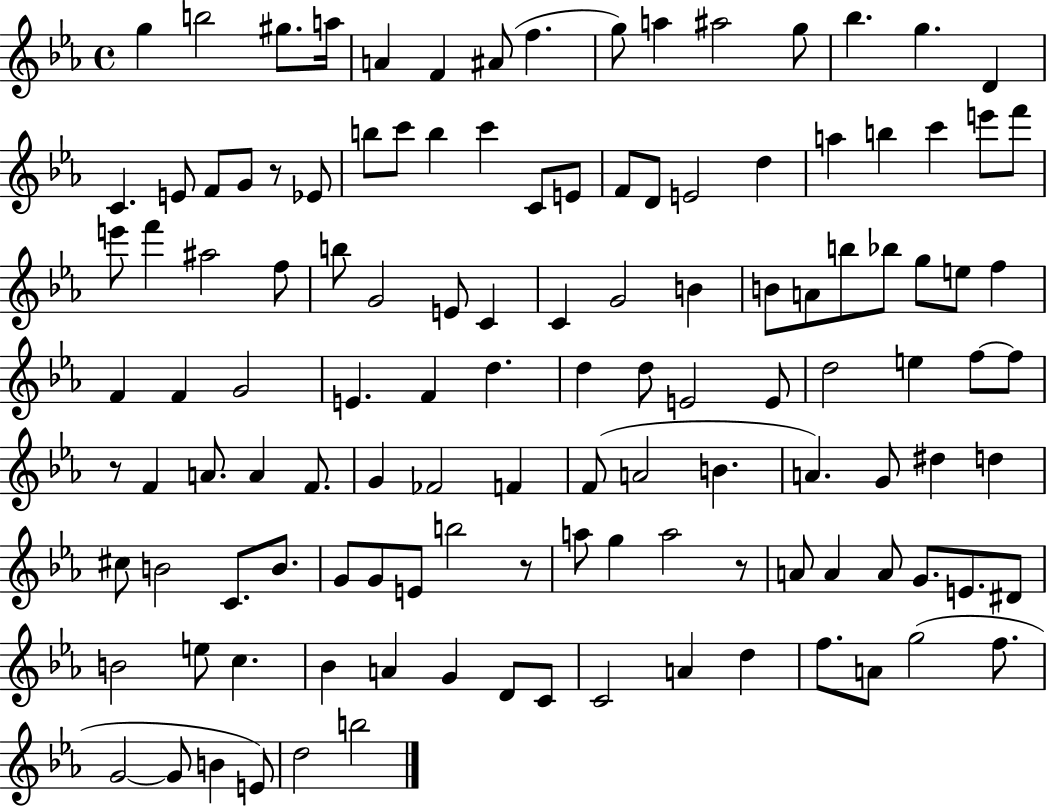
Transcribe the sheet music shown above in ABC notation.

X:1
T:
M:C
L:1/8
K:Eb
g2 =b4 ^g3/2 =a/2 | =A2 F2 (^A f3 | g) =a2 ^a4 g | b3 g3 D2 |
C3 =E F G z _E | =b c' =b2 c'2 C =E | F D =E4 d2 | =a2 =b2 c'2 =e' f' |
=e' f'2 ^a4 f | =b G4 =E C2 | C2 G4 =B2 | =B =A =b _b g =e f2 |
F2 F2 G4 | =E3 F2 d3 | d2 d =E4 =E | d4 =e2 f- f |
z F2 =A3/2 =A2 F3/2 | G2 _F4 =F2 | (F =A4 =B3 | =A3) G ^d2 =d2 |
^c =B4 =C3/2 =B3/2 | G G =E =b4 z | =a g2 =a4 z | =A =A2 =A G3/2 =E3/2 ^D |
=B4 =e c3 | B2 =A2 G2 D C | C4 =A2 d2 | f3/2 =A (g4 f3/2 |
G4- G =B2 =E) | d4 =b4 |]